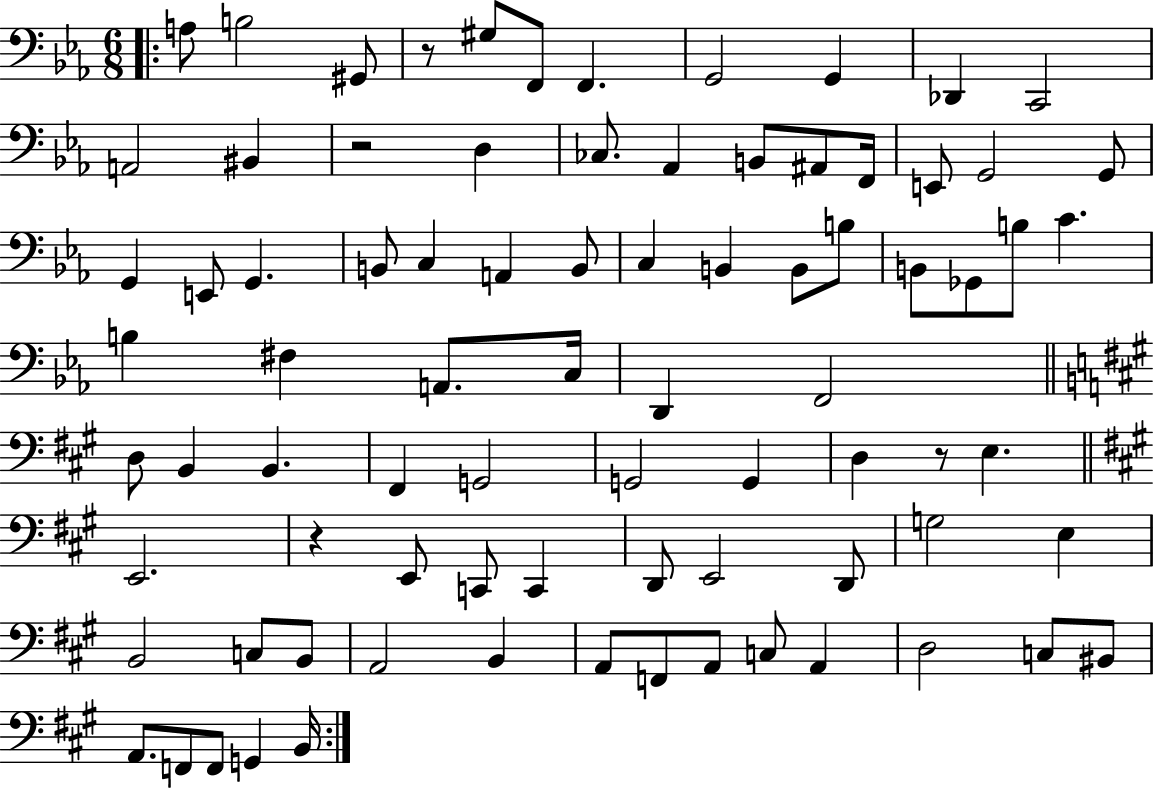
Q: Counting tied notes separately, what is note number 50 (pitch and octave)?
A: D3